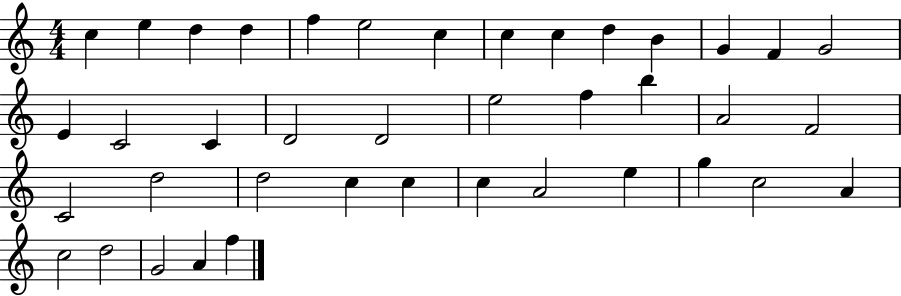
C5/q E5/q D5/q D5/q F5/q E5/h C5/q C5/q C5/q D5/q B4/q G4/q F4/q G4/h E4/q C4/h C4/q D4/h D4/h E5/h F5/q B5/q A4/h F4/h C4/h D5/h D5/h C5/q C5/q C5/q A4/h E5/q G5/q C5/h A4/q C5/h D5/h G4/h A4/q F5/q